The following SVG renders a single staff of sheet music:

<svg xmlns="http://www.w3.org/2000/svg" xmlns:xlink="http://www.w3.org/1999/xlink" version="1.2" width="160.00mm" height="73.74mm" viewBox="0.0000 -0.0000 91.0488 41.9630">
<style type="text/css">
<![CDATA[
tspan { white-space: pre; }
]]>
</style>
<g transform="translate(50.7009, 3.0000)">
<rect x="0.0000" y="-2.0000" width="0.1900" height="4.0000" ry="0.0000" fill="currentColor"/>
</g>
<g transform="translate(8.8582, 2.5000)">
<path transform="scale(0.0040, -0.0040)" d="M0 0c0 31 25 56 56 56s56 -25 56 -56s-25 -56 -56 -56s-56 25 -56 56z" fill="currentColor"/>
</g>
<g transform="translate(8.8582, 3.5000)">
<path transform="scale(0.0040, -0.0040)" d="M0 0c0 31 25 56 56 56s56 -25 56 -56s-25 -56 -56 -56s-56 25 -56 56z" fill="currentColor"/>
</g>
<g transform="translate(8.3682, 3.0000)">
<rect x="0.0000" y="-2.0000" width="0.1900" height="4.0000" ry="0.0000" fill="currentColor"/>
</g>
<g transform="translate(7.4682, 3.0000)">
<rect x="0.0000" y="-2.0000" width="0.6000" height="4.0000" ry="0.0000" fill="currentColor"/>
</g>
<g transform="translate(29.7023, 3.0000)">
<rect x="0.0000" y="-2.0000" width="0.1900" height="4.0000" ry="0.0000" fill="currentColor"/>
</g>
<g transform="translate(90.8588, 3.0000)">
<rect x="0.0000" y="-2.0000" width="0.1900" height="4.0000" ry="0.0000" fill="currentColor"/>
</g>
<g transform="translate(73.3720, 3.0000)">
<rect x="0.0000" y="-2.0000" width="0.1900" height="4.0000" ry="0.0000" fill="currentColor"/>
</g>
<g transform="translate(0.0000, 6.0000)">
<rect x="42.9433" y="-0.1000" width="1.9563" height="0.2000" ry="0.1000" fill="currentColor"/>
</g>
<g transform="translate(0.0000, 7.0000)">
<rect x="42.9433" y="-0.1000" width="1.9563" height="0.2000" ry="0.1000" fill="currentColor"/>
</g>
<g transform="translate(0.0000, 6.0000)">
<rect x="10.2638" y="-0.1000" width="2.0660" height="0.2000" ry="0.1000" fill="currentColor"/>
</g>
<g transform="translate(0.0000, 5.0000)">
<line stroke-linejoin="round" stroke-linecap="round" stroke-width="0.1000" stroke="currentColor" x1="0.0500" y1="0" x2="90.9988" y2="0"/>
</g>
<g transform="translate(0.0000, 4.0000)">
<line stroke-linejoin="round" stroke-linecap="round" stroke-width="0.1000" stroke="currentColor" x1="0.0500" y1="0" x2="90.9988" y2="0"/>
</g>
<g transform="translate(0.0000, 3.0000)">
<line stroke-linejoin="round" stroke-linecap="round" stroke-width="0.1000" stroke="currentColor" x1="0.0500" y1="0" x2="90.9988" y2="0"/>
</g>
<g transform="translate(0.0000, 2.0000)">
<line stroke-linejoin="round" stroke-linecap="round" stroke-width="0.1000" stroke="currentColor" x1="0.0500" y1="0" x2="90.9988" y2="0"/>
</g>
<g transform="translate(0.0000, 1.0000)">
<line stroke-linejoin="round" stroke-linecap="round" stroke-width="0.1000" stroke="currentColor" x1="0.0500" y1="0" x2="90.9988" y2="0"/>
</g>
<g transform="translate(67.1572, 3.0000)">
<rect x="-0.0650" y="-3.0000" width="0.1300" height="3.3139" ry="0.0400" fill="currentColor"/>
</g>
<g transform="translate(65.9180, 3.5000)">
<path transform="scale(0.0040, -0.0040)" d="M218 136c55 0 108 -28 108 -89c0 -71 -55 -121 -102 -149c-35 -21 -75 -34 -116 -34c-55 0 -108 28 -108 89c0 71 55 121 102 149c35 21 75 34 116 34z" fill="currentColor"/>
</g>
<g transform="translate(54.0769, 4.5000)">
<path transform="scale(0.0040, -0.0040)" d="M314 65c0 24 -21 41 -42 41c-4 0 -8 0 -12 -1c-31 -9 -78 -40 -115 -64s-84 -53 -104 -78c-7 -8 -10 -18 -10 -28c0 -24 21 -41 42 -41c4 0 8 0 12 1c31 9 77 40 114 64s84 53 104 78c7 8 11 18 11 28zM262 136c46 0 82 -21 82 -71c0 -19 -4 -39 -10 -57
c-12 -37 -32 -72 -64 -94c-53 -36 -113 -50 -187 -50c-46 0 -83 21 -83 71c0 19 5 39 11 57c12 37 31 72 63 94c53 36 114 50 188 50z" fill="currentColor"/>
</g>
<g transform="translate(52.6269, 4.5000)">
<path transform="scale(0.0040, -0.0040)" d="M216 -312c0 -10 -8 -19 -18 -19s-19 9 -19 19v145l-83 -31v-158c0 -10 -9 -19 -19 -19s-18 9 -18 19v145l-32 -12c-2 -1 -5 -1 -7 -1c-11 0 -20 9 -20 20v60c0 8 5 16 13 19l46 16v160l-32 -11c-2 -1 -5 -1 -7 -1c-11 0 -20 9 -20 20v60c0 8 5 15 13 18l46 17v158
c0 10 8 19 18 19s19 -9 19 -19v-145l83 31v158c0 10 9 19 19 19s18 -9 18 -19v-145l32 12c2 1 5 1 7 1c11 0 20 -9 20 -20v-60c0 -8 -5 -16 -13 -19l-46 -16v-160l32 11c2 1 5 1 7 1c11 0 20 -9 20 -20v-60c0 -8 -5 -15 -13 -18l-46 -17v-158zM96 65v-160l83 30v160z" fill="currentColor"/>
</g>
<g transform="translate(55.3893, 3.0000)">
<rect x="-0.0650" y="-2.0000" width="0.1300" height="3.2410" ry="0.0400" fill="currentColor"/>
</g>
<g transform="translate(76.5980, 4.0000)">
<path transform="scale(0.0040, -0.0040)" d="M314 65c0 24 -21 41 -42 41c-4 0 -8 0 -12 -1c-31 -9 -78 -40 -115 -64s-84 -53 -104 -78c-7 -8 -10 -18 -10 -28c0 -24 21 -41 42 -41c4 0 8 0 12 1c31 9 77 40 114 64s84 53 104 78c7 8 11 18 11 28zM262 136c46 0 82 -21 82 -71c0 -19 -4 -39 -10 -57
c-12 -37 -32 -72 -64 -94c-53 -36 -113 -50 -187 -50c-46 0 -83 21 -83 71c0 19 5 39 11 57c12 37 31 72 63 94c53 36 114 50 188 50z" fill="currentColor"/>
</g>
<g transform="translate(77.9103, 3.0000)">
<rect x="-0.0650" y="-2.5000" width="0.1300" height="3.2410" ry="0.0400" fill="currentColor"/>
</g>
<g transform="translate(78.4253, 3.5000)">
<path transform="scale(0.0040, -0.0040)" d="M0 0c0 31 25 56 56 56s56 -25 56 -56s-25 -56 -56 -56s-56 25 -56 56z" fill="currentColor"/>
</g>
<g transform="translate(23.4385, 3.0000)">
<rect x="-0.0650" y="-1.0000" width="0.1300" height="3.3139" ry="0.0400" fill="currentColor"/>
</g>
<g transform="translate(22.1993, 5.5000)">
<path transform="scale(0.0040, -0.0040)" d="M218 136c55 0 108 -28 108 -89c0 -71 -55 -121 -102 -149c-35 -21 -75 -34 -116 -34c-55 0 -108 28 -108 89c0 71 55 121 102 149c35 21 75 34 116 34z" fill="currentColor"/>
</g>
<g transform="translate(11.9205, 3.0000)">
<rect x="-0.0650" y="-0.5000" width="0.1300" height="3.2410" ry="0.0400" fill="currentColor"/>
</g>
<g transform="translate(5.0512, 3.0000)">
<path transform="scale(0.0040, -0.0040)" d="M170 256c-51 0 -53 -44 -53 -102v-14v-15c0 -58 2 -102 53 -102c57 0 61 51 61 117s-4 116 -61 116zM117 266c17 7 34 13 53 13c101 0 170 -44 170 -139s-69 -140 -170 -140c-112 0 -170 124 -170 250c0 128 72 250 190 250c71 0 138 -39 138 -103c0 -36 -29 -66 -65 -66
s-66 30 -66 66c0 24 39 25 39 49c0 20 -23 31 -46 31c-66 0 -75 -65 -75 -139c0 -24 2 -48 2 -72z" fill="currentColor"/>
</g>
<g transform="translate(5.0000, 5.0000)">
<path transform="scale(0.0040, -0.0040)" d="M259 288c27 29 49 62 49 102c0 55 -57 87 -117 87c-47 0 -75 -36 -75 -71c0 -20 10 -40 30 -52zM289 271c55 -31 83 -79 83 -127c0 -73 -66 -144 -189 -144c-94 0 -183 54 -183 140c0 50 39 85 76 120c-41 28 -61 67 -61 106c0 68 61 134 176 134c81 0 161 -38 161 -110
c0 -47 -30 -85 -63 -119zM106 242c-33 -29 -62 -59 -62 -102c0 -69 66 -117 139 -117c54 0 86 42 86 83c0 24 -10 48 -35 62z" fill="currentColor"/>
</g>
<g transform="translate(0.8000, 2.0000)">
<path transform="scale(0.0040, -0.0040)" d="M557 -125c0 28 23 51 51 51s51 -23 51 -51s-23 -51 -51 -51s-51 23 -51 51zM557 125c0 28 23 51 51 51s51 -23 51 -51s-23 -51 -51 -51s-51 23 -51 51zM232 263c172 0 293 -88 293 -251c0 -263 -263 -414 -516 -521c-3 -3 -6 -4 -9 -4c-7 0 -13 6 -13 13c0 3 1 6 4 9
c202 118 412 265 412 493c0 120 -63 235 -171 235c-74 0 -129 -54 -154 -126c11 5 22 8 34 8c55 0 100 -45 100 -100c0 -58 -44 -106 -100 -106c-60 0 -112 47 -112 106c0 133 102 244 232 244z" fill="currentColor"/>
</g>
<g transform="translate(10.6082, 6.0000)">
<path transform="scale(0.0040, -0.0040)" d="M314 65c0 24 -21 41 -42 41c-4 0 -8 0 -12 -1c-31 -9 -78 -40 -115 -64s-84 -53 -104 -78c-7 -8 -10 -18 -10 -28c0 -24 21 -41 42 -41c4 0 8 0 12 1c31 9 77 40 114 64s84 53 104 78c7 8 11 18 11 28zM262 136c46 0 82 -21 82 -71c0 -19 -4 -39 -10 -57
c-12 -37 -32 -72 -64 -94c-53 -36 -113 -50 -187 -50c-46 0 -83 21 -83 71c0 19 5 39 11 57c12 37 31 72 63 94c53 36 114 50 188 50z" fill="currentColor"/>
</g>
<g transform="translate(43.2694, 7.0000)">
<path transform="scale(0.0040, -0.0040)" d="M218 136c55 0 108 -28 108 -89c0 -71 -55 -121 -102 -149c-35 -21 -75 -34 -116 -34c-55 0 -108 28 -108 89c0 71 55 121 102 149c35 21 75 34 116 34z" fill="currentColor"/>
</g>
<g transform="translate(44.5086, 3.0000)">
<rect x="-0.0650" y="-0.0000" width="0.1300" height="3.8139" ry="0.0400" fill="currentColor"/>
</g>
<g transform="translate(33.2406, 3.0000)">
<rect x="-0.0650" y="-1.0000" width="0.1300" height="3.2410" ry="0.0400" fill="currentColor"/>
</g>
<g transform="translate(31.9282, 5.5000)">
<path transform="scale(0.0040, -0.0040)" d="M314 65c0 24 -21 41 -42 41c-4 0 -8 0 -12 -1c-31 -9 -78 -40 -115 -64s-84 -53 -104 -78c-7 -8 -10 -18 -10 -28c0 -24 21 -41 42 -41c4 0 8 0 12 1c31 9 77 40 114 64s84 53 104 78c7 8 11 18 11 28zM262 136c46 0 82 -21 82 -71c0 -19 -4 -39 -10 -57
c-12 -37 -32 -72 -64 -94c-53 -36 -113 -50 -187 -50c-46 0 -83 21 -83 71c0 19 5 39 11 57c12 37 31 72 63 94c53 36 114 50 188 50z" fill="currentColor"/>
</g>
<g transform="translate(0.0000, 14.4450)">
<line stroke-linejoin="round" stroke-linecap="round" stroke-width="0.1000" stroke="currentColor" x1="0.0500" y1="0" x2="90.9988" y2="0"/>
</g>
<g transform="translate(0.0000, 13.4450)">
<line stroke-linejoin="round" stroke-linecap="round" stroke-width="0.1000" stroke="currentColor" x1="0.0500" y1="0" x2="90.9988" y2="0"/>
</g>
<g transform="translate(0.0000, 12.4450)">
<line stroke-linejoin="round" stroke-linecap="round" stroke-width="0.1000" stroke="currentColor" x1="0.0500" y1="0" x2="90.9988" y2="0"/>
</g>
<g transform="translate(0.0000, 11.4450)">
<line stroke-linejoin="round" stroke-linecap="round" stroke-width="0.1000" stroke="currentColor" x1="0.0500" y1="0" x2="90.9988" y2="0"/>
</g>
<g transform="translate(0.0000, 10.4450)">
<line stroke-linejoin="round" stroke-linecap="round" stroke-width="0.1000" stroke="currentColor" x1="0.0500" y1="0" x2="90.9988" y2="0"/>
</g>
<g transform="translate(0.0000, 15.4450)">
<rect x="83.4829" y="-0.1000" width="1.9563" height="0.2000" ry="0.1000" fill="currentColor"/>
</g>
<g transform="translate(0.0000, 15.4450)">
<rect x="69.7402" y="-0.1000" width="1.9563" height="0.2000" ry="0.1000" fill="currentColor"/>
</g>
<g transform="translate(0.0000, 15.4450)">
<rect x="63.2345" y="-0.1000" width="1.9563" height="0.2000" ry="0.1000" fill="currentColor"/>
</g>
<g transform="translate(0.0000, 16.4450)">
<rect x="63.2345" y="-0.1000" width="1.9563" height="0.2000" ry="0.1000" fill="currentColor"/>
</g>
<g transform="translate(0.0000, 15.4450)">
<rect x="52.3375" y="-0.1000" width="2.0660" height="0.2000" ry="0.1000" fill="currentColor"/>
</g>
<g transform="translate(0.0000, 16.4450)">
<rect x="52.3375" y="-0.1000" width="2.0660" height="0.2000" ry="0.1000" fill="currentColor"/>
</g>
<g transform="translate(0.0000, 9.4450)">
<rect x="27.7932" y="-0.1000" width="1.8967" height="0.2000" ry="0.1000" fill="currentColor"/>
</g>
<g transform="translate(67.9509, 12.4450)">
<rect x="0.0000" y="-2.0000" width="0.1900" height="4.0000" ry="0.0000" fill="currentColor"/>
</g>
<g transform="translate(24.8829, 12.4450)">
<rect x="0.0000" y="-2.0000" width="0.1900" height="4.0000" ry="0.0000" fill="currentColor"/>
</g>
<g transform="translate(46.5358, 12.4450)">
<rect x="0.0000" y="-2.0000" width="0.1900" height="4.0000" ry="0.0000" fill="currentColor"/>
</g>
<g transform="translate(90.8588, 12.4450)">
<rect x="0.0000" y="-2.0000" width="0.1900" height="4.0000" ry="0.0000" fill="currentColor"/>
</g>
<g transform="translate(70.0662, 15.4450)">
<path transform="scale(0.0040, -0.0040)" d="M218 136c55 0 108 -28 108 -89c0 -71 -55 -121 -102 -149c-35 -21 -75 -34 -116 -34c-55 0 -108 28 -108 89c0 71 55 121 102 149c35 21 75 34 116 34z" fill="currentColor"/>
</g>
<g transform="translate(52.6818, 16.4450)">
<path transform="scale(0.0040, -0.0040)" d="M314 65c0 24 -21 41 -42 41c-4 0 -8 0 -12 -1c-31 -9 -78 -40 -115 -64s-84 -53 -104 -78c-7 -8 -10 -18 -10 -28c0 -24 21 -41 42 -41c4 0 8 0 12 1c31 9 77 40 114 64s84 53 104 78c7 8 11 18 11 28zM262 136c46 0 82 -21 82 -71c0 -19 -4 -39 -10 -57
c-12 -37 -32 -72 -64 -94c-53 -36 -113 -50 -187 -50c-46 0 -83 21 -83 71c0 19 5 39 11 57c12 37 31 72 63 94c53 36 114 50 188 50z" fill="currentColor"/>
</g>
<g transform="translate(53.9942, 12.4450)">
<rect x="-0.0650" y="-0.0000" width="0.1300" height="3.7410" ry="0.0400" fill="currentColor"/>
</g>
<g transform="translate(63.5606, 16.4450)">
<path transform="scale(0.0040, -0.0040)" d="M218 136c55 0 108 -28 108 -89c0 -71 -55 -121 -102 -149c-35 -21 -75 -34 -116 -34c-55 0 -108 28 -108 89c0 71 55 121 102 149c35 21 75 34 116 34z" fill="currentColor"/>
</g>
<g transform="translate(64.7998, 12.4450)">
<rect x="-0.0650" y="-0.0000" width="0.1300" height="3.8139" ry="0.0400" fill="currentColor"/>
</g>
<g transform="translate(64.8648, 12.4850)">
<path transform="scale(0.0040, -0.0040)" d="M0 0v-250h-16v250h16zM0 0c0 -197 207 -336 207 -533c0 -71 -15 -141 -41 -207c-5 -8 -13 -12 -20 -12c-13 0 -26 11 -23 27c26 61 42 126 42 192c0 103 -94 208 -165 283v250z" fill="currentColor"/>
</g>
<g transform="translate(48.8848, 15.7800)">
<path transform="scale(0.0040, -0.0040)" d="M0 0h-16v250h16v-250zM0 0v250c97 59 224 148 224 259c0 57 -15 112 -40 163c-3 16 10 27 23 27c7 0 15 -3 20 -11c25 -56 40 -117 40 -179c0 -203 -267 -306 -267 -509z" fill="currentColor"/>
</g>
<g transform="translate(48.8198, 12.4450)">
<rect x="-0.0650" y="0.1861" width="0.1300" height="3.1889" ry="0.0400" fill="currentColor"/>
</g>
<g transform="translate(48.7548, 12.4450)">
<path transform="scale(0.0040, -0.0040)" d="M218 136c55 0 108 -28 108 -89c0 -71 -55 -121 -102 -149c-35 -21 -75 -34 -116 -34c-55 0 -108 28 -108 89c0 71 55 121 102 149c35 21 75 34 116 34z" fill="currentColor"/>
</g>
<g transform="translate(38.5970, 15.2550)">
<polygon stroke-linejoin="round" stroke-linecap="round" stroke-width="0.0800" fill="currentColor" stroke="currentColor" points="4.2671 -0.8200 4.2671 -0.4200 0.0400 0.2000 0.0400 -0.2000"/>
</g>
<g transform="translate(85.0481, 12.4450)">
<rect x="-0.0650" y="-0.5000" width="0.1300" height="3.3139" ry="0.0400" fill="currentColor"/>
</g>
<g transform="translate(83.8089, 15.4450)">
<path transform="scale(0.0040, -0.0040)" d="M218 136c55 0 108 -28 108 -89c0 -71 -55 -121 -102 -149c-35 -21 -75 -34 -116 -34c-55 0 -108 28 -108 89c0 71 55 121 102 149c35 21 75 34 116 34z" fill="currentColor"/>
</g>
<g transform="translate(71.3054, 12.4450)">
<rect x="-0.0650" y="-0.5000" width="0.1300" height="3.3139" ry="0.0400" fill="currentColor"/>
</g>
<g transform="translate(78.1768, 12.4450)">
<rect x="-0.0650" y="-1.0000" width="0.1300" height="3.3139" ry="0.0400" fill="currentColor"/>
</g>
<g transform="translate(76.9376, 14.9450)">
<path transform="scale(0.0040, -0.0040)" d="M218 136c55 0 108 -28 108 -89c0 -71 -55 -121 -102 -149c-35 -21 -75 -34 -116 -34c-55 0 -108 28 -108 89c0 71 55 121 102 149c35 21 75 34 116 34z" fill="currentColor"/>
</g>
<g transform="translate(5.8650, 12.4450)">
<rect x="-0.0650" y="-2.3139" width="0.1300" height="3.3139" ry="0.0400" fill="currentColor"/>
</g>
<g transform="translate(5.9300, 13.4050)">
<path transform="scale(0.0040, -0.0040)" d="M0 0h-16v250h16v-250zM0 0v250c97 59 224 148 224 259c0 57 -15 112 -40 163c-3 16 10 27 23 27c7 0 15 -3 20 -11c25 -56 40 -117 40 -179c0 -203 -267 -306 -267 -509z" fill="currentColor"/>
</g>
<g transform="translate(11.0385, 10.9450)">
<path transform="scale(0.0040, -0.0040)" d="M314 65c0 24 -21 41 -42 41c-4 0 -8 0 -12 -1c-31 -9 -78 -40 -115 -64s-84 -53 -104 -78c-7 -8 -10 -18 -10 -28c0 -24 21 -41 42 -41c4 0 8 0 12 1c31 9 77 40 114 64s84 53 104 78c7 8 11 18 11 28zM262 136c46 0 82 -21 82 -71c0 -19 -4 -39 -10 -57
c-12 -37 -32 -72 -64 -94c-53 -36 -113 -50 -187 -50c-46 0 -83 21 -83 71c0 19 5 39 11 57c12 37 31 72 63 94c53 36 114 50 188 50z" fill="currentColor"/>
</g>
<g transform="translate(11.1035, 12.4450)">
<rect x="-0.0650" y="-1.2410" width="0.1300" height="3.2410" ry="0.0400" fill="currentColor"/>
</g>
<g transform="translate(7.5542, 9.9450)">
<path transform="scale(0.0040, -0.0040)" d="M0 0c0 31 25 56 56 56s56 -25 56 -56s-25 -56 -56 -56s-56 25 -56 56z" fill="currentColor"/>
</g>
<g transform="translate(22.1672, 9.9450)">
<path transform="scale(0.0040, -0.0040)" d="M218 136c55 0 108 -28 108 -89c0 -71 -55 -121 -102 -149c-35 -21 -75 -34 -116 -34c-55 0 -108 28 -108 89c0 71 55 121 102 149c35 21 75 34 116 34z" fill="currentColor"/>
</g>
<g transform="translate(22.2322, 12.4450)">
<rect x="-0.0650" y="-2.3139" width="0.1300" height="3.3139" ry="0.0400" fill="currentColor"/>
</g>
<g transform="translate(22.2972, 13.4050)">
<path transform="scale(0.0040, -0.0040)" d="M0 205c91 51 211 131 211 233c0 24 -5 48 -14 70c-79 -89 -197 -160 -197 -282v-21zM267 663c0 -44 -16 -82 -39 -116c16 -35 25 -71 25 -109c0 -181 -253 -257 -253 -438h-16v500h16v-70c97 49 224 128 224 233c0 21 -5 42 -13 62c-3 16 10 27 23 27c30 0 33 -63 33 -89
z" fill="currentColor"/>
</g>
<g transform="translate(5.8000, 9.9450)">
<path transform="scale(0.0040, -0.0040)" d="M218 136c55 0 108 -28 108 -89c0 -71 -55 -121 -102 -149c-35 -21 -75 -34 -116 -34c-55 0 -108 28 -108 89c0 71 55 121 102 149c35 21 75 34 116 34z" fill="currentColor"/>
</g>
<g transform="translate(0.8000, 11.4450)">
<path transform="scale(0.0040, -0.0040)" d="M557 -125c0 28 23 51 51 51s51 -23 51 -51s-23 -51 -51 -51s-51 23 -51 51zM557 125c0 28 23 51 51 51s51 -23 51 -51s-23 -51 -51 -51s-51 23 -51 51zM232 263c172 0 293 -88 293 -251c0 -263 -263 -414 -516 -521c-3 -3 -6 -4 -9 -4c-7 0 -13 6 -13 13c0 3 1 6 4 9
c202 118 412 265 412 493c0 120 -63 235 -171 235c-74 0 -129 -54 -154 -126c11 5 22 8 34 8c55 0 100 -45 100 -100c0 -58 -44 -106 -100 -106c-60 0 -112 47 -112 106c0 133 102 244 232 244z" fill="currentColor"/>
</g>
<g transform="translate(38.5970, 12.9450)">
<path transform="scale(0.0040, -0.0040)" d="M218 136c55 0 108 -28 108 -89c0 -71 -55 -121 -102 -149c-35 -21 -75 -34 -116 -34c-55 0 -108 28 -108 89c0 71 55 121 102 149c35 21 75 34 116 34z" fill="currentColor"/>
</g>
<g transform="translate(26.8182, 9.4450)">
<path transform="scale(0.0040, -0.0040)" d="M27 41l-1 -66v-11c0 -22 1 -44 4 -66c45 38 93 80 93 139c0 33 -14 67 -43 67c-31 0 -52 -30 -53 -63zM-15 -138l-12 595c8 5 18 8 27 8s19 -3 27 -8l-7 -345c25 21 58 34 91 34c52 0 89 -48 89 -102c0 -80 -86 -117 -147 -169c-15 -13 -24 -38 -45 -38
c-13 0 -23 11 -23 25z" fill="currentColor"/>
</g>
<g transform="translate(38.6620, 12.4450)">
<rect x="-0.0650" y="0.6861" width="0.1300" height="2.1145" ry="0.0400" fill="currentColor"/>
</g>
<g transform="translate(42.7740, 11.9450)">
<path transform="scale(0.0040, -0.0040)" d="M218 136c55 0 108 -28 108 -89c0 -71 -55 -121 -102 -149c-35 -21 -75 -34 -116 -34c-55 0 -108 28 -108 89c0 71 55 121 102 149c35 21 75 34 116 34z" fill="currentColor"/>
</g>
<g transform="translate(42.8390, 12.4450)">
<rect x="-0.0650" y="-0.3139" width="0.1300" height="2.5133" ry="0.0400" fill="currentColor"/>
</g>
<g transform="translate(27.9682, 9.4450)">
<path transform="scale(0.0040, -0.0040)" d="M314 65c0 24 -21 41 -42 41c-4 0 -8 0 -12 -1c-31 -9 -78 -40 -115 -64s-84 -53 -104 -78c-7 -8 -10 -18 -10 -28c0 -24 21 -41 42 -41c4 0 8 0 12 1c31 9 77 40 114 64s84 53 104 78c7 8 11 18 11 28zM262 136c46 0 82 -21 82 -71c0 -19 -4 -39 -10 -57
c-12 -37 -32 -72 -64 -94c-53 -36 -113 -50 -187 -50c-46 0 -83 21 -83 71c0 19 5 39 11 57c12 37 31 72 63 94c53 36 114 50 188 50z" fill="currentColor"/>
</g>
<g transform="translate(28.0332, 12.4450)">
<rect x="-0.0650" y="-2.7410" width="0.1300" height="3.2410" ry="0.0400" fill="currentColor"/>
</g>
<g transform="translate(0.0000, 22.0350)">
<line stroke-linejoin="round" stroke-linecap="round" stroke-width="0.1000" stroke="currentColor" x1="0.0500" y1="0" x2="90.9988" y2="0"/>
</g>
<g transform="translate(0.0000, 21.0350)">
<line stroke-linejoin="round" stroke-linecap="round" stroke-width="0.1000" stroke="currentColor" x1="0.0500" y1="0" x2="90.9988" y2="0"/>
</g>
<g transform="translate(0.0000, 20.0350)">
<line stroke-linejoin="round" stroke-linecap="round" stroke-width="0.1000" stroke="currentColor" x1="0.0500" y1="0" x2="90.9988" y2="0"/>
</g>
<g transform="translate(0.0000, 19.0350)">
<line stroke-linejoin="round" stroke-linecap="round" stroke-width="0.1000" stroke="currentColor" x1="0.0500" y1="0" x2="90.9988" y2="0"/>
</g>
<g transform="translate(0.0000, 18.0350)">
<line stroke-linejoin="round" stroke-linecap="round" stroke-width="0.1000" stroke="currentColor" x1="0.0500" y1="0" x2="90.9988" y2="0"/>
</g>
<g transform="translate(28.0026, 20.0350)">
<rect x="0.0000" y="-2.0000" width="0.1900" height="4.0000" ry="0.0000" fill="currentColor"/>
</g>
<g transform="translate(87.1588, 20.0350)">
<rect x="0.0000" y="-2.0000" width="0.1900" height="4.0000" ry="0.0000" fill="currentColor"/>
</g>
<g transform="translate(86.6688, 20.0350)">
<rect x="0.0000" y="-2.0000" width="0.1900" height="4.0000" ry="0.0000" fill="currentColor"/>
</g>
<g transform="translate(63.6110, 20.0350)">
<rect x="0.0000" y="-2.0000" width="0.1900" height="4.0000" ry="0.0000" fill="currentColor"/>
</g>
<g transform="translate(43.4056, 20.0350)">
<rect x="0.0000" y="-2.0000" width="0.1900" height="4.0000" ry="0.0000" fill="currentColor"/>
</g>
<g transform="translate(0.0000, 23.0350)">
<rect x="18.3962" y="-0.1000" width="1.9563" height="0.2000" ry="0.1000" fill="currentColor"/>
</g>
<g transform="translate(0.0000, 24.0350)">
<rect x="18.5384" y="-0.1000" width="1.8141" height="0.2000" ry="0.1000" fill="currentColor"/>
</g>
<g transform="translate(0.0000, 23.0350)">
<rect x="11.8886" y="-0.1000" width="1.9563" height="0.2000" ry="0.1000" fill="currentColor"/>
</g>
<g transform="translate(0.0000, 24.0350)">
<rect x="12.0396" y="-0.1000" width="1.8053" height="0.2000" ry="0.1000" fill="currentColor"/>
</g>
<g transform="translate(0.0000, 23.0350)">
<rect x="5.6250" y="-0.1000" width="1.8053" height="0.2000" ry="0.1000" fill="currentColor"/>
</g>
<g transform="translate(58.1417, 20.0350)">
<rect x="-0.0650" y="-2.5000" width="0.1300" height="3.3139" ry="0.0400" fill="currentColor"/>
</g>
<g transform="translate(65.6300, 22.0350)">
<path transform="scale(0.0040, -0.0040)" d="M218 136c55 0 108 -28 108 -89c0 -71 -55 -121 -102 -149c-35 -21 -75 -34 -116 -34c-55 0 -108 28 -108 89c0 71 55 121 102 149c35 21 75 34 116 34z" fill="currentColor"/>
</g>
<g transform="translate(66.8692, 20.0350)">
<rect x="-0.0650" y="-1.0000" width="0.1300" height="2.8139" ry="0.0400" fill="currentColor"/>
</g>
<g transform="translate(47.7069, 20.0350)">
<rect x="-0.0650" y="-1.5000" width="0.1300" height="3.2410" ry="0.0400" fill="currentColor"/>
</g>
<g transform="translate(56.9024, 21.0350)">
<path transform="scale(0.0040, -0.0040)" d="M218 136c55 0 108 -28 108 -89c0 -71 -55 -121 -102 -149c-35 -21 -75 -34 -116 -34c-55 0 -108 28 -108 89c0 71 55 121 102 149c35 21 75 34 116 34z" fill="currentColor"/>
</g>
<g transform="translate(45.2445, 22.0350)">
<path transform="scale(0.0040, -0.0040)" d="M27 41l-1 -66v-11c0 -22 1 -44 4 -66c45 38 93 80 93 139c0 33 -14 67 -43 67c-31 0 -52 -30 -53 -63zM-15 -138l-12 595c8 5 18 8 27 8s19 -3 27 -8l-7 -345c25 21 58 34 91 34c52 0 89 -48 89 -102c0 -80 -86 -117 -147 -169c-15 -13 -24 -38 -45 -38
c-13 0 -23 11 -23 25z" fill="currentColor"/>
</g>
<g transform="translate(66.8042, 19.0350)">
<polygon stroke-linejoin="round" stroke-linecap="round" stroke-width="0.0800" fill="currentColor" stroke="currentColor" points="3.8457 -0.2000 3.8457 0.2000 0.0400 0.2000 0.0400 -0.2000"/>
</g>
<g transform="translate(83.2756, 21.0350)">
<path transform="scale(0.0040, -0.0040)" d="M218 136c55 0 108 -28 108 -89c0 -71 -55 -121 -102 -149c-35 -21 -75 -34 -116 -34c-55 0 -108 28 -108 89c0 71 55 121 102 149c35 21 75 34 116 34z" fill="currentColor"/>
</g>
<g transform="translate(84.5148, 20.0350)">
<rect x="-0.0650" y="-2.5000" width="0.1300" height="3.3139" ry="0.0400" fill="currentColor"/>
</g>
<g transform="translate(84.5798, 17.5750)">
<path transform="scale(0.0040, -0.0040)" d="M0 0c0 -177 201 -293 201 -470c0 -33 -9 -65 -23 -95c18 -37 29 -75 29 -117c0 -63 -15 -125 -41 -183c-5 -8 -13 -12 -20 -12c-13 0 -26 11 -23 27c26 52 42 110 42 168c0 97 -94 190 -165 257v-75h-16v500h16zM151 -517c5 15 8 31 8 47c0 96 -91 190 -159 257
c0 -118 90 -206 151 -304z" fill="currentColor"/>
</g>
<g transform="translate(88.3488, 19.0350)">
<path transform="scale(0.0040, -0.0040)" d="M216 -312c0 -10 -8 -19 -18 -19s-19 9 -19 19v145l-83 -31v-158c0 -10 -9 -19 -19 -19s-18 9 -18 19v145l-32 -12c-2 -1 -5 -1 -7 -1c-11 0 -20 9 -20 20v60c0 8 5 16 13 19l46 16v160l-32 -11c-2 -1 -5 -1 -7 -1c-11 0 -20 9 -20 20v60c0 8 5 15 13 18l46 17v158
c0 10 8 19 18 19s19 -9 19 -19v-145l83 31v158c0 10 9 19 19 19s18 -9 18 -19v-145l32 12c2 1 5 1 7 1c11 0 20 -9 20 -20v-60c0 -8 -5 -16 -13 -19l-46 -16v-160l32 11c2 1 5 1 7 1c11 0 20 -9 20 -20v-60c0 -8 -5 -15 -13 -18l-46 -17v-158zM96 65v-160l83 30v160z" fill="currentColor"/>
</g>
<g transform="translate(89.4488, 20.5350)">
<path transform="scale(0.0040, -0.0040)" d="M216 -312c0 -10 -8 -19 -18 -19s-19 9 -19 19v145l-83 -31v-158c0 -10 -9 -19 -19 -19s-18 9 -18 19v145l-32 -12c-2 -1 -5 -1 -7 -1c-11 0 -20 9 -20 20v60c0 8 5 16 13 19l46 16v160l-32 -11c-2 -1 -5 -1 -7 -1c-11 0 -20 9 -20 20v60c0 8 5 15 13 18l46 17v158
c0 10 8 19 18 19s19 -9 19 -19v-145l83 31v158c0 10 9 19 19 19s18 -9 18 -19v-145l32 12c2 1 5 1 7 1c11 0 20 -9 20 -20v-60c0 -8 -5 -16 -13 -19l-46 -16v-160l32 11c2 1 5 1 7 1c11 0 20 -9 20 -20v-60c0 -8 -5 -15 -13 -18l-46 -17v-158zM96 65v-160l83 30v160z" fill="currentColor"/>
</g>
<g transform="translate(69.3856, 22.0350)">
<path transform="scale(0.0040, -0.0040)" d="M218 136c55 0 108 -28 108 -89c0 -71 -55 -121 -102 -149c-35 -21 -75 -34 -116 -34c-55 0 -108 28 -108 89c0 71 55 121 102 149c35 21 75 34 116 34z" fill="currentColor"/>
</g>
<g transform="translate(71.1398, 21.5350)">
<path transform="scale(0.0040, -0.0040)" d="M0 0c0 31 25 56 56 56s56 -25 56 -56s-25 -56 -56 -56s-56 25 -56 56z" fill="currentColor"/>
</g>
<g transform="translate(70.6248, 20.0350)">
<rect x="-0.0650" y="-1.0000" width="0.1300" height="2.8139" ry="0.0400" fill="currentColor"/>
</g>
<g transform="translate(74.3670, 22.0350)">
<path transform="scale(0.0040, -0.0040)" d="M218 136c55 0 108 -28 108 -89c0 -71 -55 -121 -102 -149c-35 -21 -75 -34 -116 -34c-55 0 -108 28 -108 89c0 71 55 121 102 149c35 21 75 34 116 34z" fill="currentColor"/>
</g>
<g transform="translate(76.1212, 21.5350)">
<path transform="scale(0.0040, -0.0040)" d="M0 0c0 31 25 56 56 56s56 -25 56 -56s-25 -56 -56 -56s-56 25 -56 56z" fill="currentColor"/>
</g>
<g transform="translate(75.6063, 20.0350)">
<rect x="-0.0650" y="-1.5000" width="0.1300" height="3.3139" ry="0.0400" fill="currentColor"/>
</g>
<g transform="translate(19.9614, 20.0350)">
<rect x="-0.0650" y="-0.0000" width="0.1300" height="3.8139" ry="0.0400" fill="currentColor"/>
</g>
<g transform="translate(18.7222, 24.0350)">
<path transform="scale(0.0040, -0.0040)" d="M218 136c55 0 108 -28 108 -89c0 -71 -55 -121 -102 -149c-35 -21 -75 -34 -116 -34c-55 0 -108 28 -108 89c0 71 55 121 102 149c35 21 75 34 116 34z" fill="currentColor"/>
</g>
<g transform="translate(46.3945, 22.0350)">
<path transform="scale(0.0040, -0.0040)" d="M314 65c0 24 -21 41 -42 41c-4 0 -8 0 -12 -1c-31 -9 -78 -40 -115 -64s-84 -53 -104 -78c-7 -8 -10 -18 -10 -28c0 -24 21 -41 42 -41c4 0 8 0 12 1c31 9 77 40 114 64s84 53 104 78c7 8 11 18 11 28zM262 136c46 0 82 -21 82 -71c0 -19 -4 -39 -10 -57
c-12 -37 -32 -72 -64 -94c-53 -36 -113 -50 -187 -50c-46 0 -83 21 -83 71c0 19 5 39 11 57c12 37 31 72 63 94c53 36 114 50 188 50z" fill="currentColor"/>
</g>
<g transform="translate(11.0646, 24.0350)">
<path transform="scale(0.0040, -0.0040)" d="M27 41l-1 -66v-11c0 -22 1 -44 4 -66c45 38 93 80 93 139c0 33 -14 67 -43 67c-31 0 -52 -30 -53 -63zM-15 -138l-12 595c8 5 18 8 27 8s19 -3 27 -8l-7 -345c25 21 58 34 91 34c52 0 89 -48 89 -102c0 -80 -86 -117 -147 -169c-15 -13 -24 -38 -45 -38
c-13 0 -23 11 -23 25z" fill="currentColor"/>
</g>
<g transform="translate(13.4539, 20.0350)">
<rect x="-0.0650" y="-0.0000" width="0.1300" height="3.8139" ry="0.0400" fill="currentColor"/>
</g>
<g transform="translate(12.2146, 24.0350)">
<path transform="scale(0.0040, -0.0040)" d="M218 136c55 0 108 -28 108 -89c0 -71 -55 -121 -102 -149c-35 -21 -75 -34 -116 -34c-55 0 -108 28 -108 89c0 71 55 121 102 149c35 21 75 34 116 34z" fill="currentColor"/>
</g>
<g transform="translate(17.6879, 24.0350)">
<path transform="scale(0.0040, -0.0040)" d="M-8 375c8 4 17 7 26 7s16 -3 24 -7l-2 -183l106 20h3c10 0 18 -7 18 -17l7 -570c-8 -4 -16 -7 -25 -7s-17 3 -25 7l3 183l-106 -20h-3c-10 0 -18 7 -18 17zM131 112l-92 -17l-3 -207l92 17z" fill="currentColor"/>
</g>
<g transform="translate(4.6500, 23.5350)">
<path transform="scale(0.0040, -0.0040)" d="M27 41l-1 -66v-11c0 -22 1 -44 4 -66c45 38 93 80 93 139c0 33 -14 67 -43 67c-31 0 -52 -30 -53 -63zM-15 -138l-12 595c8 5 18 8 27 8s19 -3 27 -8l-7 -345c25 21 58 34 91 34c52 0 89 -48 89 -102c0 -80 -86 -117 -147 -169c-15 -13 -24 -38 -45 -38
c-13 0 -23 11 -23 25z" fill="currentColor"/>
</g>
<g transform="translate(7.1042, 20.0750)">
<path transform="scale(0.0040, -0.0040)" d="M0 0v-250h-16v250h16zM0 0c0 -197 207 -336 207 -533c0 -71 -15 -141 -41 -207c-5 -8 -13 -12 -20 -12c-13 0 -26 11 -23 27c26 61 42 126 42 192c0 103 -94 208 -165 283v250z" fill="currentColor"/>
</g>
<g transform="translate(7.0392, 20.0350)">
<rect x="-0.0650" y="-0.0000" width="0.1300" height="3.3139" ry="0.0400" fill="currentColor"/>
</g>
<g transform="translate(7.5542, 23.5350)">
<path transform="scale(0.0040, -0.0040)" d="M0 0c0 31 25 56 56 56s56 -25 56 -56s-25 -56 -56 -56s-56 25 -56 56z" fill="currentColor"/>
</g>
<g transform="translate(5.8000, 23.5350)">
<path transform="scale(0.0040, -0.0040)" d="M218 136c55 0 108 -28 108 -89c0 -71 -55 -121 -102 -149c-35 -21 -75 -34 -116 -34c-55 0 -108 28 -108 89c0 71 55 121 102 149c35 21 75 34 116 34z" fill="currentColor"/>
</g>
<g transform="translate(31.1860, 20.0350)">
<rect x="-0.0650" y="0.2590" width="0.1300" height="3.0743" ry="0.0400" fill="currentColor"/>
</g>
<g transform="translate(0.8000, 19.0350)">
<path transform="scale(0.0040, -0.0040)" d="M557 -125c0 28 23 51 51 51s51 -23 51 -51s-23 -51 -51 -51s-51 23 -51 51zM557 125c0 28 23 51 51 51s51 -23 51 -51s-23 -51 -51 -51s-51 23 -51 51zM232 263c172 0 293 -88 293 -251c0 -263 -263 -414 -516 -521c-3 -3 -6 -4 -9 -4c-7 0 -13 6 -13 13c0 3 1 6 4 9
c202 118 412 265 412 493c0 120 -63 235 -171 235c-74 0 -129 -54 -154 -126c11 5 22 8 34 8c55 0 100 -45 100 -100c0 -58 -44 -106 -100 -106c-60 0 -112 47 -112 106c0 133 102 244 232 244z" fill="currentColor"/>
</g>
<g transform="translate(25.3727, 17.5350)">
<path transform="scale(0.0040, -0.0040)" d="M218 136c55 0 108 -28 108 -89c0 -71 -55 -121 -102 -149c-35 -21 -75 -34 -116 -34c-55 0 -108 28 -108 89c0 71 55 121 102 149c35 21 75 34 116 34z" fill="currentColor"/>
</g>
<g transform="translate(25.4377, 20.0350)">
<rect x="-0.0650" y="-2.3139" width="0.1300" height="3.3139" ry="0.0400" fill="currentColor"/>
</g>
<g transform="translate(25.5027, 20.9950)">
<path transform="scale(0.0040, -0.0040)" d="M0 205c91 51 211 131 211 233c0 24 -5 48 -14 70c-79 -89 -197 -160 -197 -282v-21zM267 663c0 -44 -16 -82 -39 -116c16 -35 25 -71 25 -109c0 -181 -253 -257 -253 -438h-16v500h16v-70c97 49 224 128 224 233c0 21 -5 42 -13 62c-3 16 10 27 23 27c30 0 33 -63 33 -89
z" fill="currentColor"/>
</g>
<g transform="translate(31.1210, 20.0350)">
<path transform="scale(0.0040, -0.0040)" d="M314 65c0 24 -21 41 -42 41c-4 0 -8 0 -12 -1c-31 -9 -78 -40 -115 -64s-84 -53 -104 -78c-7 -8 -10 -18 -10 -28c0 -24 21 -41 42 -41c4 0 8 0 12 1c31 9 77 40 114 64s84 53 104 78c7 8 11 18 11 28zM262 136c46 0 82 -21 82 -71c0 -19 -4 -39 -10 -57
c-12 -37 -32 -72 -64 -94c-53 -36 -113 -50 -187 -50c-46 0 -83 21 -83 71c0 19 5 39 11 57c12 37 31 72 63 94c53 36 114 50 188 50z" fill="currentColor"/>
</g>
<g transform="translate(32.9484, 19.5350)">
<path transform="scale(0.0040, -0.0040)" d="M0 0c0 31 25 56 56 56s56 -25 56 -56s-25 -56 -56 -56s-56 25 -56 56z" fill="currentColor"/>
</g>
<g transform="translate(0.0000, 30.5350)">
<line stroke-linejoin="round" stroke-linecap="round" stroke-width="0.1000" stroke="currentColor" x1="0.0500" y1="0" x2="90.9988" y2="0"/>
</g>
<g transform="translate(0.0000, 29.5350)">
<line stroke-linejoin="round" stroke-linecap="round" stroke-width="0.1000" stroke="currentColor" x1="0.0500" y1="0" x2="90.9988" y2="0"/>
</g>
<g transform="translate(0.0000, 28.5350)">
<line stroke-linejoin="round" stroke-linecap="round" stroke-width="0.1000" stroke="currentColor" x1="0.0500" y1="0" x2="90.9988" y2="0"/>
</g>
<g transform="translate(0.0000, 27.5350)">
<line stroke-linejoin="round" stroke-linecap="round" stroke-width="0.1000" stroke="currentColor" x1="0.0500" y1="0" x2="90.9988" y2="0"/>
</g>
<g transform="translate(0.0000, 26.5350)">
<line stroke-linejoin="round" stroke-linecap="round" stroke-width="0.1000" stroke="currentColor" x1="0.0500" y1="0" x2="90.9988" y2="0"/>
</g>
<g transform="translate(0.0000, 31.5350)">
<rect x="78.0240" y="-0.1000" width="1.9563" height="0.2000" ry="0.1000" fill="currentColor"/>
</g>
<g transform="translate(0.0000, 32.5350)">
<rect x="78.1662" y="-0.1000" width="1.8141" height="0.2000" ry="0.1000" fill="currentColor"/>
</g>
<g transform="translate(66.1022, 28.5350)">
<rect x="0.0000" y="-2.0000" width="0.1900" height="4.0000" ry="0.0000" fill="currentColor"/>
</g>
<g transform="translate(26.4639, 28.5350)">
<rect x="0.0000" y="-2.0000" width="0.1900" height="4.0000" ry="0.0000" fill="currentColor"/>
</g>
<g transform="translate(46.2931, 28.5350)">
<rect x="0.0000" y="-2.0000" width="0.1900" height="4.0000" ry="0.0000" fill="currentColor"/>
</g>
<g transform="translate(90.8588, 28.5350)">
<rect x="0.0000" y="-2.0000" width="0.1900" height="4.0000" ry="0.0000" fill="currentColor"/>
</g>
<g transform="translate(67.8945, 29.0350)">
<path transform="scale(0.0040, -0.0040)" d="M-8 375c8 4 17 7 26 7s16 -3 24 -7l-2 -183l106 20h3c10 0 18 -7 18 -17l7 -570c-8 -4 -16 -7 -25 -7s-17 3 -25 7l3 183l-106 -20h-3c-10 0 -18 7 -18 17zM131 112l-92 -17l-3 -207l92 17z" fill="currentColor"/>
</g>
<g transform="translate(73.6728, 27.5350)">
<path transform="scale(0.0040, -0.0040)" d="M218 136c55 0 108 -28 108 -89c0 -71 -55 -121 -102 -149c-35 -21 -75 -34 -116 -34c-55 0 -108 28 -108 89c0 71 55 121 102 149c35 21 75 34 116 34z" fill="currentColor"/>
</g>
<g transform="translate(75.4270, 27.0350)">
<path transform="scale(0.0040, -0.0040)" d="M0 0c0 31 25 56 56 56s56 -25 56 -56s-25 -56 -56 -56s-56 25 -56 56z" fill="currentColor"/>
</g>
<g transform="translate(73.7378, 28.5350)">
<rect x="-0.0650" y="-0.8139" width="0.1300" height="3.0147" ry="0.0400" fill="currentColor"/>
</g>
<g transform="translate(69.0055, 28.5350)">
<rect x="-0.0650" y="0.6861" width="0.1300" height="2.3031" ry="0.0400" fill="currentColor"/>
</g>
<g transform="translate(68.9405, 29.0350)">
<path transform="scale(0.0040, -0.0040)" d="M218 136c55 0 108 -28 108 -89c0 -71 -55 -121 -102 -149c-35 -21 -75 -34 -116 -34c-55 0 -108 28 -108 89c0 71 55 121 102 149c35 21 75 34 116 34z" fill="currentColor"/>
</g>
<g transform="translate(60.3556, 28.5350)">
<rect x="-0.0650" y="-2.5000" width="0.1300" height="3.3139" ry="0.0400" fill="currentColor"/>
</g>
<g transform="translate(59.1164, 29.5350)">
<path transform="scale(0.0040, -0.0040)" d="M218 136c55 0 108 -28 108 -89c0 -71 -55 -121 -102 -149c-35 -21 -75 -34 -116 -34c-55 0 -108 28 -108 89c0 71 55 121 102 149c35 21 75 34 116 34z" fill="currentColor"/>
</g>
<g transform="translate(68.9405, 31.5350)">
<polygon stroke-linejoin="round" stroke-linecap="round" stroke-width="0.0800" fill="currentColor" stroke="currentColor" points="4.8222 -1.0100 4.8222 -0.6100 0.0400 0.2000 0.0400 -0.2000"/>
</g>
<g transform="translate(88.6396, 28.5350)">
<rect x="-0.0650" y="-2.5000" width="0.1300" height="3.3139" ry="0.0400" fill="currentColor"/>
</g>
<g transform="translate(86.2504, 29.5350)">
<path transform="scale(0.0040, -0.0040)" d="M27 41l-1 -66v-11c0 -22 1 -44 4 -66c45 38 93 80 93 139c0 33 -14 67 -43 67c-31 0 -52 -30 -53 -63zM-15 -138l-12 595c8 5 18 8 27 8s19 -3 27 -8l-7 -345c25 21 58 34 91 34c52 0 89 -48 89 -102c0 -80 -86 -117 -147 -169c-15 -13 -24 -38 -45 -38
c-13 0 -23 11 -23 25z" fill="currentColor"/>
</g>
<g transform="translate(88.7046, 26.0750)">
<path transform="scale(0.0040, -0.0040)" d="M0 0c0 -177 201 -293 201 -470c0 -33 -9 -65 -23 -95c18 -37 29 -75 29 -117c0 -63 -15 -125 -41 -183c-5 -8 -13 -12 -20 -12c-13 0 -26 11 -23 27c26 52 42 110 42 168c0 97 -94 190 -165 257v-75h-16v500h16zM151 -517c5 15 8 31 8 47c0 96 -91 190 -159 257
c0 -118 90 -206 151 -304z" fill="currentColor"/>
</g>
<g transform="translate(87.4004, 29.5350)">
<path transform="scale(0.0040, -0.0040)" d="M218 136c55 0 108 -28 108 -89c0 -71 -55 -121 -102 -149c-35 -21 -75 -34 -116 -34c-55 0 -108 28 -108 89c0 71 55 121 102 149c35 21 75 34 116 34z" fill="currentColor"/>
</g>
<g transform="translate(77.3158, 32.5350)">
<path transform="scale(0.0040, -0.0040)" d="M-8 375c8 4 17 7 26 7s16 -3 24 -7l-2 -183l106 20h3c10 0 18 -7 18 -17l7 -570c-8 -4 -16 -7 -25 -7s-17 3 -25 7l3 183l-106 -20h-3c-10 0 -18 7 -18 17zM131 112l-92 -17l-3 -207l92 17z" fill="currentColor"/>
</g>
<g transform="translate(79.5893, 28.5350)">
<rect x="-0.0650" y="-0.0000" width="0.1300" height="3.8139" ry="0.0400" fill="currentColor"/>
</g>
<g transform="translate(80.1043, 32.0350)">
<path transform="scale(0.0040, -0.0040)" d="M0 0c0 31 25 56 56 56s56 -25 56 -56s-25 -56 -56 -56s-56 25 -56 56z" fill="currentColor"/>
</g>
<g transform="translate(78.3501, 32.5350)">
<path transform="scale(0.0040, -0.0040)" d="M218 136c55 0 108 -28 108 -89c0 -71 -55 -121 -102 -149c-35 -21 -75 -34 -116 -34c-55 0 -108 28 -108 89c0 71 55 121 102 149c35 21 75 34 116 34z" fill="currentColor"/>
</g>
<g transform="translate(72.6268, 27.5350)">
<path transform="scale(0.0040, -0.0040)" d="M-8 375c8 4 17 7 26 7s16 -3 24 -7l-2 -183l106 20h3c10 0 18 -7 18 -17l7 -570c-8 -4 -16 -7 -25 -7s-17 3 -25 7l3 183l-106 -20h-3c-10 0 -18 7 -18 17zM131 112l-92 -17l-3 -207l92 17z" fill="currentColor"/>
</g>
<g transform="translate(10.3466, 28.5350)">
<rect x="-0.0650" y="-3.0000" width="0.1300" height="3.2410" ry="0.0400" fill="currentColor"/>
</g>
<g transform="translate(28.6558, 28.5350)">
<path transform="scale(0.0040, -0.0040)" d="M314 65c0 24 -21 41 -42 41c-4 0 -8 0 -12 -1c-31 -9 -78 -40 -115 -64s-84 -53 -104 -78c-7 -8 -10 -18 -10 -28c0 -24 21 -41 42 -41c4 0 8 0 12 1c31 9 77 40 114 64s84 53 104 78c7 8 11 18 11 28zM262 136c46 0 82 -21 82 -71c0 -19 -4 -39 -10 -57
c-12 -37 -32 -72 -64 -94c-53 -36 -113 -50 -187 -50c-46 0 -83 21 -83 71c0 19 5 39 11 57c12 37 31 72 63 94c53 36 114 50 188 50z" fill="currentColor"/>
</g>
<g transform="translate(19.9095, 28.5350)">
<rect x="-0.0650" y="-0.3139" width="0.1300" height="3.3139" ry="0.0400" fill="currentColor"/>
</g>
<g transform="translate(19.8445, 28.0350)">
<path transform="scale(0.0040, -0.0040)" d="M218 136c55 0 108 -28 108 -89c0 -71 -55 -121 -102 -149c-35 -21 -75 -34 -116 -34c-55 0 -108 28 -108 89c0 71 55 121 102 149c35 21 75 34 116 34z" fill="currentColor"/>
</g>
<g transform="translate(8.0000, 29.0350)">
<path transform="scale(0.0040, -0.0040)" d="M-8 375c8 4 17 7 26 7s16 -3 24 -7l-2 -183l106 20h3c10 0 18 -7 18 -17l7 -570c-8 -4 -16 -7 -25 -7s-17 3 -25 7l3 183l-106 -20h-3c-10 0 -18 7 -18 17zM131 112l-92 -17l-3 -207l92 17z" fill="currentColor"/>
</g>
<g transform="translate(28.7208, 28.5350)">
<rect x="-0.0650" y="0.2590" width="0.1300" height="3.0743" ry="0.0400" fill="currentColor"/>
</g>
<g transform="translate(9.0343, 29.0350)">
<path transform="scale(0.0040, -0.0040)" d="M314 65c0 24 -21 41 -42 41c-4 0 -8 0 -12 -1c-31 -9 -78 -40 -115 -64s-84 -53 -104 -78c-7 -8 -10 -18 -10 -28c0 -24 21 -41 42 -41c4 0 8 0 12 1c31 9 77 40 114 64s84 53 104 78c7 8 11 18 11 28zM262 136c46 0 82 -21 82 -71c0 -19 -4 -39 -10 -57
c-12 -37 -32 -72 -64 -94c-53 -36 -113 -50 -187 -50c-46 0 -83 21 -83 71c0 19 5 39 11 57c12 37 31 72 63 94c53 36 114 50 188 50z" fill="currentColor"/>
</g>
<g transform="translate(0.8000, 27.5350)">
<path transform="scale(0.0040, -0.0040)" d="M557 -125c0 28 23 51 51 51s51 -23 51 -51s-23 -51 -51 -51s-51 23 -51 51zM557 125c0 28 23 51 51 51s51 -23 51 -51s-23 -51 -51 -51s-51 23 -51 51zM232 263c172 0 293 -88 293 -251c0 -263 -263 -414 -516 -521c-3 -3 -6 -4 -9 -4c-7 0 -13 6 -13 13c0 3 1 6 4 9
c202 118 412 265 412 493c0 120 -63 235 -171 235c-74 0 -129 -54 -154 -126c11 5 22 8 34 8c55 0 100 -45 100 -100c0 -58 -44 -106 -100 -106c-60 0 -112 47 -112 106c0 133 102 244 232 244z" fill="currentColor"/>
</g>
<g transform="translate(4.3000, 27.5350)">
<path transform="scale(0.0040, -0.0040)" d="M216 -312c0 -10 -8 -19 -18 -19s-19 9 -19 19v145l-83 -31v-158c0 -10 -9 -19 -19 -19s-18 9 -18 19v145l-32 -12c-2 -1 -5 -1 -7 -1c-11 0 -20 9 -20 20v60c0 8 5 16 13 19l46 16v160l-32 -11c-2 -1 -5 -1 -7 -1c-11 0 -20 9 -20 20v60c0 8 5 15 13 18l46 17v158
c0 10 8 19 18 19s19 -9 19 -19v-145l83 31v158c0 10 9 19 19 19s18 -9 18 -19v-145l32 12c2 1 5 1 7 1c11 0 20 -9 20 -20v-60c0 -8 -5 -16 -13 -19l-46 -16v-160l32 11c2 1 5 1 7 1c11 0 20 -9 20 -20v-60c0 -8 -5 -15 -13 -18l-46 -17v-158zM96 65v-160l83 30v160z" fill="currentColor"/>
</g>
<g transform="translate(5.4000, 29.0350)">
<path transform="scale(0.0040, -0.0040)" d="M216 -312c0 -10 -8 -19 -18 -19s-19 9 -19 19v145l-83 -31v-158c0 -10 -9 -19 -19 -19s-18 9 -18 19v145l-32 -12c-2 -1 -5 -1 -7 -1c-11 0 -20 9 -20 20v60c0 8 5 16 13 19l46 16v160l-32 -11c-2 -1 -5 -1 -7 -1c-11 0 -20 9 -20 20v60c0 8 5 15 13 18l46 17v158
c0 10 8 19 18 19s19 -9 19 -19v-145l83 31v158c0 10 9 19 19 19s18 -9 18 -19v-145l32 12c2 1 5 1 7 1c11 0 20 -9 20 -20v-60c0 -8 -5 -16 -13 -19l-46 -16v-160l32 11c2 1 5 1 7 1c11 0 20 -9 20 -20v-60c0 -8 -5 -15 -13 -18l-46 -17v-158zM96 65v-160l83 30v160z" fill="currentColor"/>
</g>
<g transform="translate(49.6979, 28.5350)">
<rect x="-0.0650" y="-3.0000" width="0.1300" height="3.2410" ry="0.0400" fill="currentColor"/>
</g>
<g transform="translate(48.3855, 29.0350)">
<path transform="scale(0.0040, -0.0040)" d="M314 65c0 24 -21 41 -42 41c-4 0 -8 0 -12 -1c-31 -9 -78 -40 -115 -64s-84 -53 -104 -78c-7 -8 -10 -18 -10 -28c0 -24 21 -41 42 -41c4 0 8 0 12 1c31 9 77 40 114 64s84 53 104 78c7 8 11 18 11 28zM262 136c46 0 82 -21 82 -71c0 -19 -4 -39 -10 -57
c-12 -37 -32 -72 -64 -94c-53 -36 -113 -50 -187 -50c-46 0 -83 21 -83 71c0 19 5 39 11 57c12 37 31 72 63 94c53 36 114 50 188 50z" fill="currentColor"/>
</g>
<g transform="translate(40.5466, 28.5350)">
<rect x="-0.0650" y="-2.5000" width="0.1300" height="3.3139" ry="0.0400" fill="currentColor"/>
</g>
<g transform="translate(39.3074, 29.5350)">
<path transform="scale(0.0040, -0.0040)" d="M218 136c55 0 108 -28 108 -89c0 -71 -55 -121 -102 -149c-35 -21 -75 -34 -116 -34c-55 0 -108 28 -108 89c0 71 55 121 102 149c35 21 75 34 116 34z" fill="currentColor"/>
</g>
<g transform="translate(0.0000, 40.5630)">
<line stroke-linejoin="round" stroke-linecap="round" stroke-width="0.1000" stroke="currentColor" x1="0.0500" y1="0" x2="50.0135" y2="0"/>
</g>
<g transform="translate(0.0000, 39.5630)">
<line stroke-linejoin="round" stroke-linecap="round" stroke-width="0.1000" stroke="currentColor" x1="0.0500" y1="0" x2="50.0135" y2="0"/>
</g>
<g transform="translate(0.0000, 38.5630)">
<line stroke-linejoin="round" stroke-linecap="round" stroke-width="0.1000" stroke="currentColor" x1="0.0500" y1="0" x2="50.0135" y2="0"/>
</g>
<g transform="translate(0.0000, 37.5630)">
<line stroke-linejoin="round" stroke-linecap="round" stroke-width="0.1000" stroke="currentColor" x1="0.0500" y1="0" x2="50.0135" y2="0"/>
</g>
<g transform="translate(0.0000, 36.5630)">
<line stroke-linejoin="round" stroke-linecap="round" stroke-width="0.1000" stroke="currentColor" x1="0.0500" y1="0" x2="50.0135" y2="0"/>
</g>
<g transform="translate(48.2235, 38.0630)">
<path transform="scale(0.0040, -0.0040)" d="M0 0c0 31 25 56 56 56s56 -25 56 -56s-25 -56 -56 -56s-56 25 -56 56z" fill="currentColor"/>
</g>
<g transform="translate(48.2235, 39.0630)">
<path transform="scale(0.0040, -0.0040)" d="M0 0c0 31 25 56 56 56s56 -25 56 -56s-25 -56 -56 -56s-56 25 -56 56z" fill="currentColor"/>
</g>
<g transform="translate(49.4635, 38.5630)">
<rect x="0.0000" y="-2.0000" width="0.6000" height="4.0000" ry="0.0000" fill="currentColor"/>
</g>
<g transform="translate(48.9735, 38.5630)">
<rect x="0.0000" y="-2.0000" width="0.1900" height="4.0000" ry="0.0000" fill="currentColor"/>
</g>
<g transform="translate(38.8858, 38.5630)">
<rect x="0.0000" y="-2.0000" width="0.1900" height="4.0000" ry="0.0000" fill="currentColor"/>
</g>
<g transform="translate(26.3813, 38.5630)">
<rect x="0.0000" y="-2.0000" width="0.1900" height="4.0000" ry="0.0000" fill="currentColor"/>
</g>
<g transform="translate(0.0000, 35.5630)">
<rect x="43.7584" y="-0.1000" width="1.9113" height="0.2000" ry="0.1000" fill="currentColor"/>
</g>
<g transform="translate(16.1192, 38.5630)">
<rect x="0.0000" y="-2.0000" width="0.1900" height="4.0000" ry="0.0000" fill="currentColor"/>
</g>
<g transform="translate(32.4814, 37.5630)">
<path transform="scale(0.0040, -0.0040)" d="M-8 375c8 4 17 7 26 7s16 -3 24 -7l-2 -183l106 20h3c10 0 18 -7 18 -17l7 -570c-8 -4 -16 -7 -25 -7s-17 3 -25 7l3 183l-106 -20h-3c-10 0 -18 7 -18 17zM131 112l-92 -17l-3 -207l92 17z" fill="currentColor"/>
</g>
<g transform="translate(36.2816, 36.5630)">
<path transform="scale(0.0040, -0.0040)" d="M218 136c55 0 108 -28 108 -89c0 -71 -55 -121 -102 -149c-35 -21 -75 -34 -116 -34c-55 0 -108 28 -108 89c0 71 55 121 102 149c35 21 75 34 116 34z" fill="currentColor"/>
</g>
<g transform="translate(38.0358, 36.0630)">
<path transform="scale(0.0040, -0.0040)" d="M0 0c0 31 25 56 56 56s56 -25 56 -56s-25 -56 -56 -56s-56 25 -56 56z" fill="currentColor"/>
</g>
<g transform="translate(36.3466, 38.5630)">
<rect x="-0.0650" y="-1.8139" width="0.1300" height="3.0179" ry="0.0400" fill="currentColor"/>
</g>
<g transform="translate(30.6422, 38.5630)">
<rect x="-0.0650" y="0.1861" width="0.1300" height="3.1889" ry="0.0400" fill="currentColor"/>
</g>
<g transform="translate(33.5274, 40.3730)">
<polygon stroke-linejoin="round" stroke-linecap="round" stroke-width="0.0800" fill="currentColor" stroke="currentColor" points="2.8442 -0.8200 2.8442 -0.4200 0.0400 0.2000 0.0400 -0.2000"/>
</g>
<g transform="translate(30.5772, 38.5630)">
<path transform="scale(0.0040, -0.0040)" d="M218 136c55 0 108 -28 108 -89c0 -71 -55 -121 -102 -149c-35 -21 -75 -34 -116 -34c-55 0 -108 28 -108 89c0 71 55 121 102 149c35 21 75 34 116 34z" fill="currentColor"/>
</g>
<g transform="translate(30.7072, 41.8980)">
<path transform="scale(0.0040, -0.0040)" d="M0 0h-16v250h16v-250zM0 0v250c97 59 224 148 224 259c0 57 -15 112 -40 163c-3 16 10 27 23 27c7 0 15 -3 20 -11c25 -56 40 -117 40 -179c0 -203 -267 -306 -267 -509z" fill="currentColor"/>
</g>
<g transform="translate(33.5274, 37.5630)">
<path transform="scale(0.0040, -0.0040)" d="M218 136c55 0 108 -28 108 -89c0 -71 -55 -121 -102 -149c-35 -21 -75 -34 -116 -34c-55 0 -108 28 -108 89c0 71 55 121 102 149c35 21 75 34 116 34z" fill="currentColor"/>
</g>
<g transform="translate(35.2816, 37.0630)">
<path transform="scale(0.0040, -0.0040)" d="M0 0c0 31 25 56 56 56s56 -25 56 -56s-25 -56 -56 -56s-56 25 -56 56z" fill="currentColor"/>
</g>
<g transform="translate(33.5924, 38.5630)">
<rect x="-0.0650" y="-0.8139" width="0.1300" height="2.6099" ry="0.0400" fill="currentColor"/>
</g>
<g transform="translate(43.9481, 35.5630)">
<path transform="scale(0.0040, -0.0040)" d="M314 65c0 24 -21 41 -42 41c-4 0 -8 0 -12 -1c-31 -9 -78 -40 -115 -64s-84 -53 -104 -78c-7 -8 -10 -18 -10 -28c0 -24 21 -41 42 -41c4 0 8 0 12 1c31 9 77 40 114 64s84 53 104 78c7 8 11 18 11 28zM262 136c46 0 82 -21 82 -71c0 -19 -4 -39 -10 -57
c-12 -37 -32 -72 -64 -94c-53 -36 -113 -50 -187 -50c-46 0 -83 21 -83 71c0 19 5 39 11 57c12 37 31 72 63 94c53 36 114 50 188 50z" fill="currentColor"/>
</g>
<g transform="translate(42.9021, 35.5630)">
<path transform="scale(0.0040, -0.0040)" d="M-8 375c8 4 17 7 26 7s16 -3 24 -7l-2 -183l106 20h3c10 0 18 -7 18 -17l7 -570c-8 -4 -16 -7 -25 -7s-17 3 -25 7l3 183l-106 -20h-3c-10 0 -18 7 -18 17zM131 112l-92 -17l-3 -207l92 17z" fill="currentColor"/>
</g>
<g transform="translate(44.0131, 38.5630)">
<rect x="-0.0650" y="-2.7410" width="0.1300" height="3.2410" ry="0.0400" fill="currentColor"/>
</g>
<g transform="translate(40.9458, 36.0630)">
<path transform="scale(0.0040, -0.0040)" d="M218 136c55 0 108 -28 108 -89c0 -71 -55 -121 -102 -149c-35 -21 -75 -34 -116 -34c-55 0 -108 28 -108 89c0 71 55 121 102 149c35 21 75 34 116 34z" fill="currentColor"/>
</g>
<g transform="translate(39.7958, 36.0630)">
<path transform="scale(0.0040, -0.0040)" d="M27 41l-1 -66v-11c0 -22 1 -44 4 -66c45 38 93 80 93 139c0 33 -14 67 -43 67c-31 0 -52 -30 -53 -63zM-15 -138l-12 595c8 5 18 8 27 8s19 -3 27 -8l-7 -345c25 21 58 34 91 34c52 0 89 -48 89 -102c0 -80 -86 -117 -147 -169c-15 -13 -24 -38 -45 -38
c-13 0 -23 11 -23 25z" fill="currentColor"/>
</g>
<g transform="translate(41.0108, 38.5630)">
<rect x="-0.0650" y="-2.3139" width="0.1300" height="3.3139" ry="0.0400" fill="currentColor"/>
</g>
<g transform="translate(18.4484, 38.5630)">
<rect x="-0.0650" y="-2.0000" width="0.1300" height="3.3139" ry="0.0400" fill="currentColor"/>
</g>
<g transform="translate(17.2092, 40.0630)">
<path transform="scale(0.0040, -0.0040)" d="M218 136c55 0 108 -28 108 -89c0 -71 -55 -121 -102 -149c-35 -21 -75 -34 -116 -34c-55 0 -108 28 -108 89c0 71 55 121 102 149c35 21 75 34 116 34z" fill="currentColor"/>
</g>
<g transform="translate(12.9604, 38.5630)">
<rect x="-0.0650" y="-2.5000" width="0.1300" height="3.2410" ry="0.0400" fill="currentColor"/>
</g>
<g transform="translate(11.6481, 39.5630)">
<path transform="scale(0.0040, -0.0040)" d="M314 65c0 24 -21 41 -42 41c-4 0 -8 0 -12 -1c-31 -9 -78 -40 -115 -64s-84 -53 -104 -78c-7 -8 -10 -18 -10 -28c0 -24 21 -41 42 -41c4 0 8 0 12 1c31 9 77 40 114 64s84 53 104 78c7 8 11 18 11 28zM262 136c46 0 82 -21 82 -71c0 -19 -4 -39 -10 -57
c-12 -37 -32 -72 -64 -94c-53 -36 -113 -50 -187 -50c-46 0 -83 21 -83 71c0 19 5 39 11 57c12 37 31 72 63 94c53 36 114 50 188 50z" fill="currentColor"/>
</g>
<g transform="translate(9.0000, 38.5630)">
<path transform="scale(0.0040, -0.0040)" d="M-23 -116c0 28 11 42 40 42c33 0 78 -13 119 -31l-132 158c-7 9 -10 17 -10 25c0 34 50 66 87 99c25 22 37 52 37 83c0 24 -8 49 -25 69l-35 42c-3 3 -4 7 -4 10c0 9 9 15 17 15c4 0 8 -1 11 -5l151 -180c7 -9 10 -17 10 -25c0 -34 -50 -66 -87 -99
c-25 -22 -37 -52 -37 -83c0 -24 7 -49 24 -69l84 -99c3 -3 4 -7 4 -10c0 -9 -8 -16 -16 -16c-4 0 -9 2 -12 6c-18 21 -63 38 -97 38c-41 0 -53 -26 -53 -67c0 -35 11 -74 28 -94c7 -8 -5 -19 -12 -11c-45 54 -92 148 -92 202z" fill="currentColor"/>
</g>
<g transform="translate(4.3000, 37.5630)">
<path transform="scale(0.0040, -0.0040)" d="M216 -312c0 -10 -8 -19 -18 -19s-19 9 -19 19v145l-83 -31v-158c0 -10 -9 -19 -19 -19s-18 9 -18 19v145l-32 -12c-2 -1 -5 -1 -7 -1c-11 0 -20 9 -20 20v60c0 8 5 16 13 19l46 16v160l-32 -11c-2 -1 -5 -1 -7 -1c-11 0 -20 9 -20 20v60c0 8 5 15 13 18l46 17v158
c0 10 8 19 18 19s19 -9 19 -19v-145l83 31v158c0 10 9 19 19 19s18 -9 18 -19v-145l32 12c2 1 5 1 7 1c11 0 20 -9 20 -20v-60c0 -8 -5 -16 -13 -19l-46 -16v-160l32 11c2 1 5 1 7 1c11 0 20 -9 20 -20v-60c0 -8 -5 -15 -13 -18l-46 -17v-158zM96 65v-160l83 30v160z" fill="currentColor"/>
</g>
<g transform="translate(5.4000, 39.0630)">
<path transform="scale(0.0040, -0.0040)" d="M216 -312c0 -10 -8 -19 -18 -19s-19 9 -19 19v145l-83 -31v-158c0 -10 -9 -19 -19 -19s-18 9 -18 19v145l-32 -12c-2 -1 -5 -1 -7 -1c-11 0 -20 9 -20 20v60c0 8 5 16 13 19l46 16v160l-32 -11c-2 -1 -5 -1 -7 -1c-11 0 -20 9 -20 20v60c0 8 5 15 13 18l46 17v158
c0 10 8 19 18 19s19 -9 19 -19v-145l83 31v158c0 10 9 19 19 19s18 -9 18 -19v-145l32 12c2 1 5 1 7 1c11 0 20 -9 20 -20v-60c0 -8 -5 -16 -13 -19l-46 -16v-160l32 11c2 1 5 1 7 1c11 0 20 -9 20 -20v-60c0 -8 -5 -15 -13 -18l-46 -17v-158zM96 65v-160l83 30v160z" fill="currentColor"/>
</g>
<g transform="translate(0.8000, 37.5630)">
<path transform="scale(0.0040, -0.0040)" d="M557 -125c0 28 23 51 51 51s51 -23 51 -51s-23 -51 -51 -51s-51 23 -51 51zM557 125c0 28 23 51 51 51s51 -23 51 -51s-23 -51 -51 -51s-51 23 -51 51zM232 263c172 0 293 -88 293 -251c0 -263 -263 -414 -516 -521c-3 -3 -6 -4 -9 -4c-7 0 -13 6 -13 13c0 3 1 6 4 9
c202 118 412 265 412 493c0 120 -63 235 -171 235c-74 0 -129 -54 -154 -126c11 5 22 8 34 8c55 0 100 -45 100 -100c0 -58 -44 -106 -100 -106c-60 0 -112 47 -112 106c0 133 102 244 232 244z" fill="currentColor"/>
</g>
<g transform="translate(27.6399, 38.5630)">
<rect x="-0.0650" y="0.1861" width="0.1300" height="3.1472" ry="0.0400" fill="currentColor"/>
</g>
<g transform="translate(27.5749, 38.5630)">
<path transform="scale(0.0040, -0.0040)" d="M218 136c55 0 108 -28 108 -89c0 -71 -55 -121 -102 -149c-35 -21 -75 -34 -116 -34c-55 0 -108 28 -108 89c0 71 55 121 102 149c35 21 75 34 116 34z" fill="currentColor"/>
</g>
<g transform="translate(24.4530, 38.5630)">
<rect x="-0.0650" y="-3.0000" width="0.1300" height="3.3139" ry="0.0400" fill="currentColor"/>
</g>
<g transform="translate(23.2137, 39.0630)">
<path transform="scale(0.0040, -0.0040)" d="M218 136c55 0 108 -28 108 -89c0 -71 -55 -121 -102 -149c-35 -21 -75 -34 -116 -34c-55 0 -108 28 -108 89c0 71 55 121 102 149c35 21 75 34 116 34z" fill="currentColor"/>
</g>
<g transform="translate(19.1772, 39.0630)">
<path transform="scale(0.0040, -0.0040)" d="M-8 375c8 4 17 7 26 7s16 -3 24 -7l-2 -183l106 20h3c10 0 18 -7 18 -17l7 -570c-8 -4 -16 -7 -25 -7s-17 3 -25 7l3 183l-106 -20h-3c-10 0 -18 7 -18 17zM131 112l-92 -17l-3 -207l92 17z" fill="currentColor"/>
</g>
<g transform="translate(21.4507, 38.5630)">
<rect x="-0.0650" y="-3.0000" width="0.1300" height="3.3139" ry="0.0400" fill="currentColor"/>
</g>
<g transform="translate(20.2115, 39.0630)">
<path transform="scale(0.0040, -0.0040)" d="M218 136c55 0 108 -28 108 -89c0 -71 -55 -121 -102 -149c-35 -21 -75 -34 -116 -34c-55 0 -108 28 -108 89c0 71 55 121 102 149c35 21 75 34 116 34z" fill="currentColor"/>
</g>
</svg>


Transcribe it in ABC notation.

X:1
T:
M:6/8
L:1/8
K:C clef=bass
|: E,,4 F,,2 | F,,4 C,,2 | ^A,,4 C,2 | B,,6 |
B,3/2 G,4 B,/2 | _C4 =C, E, | D, C,,4 C,, | E,,2 F,,2 E,,2 |
_D,,3/2 _C,,2 =C,,2 B,/2 | D,6 | _G,,4 B,,2 | G,, G,,3/2 G,,3 B,,/2 ||
K:Bm clef=bass
=C,4 E,2 | D,4 B,,2 | C,4 B,,2 | =C, =F,3/2 =C,,3 _B,,/2 |
z2 B,,4 | A,,2 =C,2 =C,2 | D,2 D, =F,3/2 A,3/2 | _B,2 =C4 :|